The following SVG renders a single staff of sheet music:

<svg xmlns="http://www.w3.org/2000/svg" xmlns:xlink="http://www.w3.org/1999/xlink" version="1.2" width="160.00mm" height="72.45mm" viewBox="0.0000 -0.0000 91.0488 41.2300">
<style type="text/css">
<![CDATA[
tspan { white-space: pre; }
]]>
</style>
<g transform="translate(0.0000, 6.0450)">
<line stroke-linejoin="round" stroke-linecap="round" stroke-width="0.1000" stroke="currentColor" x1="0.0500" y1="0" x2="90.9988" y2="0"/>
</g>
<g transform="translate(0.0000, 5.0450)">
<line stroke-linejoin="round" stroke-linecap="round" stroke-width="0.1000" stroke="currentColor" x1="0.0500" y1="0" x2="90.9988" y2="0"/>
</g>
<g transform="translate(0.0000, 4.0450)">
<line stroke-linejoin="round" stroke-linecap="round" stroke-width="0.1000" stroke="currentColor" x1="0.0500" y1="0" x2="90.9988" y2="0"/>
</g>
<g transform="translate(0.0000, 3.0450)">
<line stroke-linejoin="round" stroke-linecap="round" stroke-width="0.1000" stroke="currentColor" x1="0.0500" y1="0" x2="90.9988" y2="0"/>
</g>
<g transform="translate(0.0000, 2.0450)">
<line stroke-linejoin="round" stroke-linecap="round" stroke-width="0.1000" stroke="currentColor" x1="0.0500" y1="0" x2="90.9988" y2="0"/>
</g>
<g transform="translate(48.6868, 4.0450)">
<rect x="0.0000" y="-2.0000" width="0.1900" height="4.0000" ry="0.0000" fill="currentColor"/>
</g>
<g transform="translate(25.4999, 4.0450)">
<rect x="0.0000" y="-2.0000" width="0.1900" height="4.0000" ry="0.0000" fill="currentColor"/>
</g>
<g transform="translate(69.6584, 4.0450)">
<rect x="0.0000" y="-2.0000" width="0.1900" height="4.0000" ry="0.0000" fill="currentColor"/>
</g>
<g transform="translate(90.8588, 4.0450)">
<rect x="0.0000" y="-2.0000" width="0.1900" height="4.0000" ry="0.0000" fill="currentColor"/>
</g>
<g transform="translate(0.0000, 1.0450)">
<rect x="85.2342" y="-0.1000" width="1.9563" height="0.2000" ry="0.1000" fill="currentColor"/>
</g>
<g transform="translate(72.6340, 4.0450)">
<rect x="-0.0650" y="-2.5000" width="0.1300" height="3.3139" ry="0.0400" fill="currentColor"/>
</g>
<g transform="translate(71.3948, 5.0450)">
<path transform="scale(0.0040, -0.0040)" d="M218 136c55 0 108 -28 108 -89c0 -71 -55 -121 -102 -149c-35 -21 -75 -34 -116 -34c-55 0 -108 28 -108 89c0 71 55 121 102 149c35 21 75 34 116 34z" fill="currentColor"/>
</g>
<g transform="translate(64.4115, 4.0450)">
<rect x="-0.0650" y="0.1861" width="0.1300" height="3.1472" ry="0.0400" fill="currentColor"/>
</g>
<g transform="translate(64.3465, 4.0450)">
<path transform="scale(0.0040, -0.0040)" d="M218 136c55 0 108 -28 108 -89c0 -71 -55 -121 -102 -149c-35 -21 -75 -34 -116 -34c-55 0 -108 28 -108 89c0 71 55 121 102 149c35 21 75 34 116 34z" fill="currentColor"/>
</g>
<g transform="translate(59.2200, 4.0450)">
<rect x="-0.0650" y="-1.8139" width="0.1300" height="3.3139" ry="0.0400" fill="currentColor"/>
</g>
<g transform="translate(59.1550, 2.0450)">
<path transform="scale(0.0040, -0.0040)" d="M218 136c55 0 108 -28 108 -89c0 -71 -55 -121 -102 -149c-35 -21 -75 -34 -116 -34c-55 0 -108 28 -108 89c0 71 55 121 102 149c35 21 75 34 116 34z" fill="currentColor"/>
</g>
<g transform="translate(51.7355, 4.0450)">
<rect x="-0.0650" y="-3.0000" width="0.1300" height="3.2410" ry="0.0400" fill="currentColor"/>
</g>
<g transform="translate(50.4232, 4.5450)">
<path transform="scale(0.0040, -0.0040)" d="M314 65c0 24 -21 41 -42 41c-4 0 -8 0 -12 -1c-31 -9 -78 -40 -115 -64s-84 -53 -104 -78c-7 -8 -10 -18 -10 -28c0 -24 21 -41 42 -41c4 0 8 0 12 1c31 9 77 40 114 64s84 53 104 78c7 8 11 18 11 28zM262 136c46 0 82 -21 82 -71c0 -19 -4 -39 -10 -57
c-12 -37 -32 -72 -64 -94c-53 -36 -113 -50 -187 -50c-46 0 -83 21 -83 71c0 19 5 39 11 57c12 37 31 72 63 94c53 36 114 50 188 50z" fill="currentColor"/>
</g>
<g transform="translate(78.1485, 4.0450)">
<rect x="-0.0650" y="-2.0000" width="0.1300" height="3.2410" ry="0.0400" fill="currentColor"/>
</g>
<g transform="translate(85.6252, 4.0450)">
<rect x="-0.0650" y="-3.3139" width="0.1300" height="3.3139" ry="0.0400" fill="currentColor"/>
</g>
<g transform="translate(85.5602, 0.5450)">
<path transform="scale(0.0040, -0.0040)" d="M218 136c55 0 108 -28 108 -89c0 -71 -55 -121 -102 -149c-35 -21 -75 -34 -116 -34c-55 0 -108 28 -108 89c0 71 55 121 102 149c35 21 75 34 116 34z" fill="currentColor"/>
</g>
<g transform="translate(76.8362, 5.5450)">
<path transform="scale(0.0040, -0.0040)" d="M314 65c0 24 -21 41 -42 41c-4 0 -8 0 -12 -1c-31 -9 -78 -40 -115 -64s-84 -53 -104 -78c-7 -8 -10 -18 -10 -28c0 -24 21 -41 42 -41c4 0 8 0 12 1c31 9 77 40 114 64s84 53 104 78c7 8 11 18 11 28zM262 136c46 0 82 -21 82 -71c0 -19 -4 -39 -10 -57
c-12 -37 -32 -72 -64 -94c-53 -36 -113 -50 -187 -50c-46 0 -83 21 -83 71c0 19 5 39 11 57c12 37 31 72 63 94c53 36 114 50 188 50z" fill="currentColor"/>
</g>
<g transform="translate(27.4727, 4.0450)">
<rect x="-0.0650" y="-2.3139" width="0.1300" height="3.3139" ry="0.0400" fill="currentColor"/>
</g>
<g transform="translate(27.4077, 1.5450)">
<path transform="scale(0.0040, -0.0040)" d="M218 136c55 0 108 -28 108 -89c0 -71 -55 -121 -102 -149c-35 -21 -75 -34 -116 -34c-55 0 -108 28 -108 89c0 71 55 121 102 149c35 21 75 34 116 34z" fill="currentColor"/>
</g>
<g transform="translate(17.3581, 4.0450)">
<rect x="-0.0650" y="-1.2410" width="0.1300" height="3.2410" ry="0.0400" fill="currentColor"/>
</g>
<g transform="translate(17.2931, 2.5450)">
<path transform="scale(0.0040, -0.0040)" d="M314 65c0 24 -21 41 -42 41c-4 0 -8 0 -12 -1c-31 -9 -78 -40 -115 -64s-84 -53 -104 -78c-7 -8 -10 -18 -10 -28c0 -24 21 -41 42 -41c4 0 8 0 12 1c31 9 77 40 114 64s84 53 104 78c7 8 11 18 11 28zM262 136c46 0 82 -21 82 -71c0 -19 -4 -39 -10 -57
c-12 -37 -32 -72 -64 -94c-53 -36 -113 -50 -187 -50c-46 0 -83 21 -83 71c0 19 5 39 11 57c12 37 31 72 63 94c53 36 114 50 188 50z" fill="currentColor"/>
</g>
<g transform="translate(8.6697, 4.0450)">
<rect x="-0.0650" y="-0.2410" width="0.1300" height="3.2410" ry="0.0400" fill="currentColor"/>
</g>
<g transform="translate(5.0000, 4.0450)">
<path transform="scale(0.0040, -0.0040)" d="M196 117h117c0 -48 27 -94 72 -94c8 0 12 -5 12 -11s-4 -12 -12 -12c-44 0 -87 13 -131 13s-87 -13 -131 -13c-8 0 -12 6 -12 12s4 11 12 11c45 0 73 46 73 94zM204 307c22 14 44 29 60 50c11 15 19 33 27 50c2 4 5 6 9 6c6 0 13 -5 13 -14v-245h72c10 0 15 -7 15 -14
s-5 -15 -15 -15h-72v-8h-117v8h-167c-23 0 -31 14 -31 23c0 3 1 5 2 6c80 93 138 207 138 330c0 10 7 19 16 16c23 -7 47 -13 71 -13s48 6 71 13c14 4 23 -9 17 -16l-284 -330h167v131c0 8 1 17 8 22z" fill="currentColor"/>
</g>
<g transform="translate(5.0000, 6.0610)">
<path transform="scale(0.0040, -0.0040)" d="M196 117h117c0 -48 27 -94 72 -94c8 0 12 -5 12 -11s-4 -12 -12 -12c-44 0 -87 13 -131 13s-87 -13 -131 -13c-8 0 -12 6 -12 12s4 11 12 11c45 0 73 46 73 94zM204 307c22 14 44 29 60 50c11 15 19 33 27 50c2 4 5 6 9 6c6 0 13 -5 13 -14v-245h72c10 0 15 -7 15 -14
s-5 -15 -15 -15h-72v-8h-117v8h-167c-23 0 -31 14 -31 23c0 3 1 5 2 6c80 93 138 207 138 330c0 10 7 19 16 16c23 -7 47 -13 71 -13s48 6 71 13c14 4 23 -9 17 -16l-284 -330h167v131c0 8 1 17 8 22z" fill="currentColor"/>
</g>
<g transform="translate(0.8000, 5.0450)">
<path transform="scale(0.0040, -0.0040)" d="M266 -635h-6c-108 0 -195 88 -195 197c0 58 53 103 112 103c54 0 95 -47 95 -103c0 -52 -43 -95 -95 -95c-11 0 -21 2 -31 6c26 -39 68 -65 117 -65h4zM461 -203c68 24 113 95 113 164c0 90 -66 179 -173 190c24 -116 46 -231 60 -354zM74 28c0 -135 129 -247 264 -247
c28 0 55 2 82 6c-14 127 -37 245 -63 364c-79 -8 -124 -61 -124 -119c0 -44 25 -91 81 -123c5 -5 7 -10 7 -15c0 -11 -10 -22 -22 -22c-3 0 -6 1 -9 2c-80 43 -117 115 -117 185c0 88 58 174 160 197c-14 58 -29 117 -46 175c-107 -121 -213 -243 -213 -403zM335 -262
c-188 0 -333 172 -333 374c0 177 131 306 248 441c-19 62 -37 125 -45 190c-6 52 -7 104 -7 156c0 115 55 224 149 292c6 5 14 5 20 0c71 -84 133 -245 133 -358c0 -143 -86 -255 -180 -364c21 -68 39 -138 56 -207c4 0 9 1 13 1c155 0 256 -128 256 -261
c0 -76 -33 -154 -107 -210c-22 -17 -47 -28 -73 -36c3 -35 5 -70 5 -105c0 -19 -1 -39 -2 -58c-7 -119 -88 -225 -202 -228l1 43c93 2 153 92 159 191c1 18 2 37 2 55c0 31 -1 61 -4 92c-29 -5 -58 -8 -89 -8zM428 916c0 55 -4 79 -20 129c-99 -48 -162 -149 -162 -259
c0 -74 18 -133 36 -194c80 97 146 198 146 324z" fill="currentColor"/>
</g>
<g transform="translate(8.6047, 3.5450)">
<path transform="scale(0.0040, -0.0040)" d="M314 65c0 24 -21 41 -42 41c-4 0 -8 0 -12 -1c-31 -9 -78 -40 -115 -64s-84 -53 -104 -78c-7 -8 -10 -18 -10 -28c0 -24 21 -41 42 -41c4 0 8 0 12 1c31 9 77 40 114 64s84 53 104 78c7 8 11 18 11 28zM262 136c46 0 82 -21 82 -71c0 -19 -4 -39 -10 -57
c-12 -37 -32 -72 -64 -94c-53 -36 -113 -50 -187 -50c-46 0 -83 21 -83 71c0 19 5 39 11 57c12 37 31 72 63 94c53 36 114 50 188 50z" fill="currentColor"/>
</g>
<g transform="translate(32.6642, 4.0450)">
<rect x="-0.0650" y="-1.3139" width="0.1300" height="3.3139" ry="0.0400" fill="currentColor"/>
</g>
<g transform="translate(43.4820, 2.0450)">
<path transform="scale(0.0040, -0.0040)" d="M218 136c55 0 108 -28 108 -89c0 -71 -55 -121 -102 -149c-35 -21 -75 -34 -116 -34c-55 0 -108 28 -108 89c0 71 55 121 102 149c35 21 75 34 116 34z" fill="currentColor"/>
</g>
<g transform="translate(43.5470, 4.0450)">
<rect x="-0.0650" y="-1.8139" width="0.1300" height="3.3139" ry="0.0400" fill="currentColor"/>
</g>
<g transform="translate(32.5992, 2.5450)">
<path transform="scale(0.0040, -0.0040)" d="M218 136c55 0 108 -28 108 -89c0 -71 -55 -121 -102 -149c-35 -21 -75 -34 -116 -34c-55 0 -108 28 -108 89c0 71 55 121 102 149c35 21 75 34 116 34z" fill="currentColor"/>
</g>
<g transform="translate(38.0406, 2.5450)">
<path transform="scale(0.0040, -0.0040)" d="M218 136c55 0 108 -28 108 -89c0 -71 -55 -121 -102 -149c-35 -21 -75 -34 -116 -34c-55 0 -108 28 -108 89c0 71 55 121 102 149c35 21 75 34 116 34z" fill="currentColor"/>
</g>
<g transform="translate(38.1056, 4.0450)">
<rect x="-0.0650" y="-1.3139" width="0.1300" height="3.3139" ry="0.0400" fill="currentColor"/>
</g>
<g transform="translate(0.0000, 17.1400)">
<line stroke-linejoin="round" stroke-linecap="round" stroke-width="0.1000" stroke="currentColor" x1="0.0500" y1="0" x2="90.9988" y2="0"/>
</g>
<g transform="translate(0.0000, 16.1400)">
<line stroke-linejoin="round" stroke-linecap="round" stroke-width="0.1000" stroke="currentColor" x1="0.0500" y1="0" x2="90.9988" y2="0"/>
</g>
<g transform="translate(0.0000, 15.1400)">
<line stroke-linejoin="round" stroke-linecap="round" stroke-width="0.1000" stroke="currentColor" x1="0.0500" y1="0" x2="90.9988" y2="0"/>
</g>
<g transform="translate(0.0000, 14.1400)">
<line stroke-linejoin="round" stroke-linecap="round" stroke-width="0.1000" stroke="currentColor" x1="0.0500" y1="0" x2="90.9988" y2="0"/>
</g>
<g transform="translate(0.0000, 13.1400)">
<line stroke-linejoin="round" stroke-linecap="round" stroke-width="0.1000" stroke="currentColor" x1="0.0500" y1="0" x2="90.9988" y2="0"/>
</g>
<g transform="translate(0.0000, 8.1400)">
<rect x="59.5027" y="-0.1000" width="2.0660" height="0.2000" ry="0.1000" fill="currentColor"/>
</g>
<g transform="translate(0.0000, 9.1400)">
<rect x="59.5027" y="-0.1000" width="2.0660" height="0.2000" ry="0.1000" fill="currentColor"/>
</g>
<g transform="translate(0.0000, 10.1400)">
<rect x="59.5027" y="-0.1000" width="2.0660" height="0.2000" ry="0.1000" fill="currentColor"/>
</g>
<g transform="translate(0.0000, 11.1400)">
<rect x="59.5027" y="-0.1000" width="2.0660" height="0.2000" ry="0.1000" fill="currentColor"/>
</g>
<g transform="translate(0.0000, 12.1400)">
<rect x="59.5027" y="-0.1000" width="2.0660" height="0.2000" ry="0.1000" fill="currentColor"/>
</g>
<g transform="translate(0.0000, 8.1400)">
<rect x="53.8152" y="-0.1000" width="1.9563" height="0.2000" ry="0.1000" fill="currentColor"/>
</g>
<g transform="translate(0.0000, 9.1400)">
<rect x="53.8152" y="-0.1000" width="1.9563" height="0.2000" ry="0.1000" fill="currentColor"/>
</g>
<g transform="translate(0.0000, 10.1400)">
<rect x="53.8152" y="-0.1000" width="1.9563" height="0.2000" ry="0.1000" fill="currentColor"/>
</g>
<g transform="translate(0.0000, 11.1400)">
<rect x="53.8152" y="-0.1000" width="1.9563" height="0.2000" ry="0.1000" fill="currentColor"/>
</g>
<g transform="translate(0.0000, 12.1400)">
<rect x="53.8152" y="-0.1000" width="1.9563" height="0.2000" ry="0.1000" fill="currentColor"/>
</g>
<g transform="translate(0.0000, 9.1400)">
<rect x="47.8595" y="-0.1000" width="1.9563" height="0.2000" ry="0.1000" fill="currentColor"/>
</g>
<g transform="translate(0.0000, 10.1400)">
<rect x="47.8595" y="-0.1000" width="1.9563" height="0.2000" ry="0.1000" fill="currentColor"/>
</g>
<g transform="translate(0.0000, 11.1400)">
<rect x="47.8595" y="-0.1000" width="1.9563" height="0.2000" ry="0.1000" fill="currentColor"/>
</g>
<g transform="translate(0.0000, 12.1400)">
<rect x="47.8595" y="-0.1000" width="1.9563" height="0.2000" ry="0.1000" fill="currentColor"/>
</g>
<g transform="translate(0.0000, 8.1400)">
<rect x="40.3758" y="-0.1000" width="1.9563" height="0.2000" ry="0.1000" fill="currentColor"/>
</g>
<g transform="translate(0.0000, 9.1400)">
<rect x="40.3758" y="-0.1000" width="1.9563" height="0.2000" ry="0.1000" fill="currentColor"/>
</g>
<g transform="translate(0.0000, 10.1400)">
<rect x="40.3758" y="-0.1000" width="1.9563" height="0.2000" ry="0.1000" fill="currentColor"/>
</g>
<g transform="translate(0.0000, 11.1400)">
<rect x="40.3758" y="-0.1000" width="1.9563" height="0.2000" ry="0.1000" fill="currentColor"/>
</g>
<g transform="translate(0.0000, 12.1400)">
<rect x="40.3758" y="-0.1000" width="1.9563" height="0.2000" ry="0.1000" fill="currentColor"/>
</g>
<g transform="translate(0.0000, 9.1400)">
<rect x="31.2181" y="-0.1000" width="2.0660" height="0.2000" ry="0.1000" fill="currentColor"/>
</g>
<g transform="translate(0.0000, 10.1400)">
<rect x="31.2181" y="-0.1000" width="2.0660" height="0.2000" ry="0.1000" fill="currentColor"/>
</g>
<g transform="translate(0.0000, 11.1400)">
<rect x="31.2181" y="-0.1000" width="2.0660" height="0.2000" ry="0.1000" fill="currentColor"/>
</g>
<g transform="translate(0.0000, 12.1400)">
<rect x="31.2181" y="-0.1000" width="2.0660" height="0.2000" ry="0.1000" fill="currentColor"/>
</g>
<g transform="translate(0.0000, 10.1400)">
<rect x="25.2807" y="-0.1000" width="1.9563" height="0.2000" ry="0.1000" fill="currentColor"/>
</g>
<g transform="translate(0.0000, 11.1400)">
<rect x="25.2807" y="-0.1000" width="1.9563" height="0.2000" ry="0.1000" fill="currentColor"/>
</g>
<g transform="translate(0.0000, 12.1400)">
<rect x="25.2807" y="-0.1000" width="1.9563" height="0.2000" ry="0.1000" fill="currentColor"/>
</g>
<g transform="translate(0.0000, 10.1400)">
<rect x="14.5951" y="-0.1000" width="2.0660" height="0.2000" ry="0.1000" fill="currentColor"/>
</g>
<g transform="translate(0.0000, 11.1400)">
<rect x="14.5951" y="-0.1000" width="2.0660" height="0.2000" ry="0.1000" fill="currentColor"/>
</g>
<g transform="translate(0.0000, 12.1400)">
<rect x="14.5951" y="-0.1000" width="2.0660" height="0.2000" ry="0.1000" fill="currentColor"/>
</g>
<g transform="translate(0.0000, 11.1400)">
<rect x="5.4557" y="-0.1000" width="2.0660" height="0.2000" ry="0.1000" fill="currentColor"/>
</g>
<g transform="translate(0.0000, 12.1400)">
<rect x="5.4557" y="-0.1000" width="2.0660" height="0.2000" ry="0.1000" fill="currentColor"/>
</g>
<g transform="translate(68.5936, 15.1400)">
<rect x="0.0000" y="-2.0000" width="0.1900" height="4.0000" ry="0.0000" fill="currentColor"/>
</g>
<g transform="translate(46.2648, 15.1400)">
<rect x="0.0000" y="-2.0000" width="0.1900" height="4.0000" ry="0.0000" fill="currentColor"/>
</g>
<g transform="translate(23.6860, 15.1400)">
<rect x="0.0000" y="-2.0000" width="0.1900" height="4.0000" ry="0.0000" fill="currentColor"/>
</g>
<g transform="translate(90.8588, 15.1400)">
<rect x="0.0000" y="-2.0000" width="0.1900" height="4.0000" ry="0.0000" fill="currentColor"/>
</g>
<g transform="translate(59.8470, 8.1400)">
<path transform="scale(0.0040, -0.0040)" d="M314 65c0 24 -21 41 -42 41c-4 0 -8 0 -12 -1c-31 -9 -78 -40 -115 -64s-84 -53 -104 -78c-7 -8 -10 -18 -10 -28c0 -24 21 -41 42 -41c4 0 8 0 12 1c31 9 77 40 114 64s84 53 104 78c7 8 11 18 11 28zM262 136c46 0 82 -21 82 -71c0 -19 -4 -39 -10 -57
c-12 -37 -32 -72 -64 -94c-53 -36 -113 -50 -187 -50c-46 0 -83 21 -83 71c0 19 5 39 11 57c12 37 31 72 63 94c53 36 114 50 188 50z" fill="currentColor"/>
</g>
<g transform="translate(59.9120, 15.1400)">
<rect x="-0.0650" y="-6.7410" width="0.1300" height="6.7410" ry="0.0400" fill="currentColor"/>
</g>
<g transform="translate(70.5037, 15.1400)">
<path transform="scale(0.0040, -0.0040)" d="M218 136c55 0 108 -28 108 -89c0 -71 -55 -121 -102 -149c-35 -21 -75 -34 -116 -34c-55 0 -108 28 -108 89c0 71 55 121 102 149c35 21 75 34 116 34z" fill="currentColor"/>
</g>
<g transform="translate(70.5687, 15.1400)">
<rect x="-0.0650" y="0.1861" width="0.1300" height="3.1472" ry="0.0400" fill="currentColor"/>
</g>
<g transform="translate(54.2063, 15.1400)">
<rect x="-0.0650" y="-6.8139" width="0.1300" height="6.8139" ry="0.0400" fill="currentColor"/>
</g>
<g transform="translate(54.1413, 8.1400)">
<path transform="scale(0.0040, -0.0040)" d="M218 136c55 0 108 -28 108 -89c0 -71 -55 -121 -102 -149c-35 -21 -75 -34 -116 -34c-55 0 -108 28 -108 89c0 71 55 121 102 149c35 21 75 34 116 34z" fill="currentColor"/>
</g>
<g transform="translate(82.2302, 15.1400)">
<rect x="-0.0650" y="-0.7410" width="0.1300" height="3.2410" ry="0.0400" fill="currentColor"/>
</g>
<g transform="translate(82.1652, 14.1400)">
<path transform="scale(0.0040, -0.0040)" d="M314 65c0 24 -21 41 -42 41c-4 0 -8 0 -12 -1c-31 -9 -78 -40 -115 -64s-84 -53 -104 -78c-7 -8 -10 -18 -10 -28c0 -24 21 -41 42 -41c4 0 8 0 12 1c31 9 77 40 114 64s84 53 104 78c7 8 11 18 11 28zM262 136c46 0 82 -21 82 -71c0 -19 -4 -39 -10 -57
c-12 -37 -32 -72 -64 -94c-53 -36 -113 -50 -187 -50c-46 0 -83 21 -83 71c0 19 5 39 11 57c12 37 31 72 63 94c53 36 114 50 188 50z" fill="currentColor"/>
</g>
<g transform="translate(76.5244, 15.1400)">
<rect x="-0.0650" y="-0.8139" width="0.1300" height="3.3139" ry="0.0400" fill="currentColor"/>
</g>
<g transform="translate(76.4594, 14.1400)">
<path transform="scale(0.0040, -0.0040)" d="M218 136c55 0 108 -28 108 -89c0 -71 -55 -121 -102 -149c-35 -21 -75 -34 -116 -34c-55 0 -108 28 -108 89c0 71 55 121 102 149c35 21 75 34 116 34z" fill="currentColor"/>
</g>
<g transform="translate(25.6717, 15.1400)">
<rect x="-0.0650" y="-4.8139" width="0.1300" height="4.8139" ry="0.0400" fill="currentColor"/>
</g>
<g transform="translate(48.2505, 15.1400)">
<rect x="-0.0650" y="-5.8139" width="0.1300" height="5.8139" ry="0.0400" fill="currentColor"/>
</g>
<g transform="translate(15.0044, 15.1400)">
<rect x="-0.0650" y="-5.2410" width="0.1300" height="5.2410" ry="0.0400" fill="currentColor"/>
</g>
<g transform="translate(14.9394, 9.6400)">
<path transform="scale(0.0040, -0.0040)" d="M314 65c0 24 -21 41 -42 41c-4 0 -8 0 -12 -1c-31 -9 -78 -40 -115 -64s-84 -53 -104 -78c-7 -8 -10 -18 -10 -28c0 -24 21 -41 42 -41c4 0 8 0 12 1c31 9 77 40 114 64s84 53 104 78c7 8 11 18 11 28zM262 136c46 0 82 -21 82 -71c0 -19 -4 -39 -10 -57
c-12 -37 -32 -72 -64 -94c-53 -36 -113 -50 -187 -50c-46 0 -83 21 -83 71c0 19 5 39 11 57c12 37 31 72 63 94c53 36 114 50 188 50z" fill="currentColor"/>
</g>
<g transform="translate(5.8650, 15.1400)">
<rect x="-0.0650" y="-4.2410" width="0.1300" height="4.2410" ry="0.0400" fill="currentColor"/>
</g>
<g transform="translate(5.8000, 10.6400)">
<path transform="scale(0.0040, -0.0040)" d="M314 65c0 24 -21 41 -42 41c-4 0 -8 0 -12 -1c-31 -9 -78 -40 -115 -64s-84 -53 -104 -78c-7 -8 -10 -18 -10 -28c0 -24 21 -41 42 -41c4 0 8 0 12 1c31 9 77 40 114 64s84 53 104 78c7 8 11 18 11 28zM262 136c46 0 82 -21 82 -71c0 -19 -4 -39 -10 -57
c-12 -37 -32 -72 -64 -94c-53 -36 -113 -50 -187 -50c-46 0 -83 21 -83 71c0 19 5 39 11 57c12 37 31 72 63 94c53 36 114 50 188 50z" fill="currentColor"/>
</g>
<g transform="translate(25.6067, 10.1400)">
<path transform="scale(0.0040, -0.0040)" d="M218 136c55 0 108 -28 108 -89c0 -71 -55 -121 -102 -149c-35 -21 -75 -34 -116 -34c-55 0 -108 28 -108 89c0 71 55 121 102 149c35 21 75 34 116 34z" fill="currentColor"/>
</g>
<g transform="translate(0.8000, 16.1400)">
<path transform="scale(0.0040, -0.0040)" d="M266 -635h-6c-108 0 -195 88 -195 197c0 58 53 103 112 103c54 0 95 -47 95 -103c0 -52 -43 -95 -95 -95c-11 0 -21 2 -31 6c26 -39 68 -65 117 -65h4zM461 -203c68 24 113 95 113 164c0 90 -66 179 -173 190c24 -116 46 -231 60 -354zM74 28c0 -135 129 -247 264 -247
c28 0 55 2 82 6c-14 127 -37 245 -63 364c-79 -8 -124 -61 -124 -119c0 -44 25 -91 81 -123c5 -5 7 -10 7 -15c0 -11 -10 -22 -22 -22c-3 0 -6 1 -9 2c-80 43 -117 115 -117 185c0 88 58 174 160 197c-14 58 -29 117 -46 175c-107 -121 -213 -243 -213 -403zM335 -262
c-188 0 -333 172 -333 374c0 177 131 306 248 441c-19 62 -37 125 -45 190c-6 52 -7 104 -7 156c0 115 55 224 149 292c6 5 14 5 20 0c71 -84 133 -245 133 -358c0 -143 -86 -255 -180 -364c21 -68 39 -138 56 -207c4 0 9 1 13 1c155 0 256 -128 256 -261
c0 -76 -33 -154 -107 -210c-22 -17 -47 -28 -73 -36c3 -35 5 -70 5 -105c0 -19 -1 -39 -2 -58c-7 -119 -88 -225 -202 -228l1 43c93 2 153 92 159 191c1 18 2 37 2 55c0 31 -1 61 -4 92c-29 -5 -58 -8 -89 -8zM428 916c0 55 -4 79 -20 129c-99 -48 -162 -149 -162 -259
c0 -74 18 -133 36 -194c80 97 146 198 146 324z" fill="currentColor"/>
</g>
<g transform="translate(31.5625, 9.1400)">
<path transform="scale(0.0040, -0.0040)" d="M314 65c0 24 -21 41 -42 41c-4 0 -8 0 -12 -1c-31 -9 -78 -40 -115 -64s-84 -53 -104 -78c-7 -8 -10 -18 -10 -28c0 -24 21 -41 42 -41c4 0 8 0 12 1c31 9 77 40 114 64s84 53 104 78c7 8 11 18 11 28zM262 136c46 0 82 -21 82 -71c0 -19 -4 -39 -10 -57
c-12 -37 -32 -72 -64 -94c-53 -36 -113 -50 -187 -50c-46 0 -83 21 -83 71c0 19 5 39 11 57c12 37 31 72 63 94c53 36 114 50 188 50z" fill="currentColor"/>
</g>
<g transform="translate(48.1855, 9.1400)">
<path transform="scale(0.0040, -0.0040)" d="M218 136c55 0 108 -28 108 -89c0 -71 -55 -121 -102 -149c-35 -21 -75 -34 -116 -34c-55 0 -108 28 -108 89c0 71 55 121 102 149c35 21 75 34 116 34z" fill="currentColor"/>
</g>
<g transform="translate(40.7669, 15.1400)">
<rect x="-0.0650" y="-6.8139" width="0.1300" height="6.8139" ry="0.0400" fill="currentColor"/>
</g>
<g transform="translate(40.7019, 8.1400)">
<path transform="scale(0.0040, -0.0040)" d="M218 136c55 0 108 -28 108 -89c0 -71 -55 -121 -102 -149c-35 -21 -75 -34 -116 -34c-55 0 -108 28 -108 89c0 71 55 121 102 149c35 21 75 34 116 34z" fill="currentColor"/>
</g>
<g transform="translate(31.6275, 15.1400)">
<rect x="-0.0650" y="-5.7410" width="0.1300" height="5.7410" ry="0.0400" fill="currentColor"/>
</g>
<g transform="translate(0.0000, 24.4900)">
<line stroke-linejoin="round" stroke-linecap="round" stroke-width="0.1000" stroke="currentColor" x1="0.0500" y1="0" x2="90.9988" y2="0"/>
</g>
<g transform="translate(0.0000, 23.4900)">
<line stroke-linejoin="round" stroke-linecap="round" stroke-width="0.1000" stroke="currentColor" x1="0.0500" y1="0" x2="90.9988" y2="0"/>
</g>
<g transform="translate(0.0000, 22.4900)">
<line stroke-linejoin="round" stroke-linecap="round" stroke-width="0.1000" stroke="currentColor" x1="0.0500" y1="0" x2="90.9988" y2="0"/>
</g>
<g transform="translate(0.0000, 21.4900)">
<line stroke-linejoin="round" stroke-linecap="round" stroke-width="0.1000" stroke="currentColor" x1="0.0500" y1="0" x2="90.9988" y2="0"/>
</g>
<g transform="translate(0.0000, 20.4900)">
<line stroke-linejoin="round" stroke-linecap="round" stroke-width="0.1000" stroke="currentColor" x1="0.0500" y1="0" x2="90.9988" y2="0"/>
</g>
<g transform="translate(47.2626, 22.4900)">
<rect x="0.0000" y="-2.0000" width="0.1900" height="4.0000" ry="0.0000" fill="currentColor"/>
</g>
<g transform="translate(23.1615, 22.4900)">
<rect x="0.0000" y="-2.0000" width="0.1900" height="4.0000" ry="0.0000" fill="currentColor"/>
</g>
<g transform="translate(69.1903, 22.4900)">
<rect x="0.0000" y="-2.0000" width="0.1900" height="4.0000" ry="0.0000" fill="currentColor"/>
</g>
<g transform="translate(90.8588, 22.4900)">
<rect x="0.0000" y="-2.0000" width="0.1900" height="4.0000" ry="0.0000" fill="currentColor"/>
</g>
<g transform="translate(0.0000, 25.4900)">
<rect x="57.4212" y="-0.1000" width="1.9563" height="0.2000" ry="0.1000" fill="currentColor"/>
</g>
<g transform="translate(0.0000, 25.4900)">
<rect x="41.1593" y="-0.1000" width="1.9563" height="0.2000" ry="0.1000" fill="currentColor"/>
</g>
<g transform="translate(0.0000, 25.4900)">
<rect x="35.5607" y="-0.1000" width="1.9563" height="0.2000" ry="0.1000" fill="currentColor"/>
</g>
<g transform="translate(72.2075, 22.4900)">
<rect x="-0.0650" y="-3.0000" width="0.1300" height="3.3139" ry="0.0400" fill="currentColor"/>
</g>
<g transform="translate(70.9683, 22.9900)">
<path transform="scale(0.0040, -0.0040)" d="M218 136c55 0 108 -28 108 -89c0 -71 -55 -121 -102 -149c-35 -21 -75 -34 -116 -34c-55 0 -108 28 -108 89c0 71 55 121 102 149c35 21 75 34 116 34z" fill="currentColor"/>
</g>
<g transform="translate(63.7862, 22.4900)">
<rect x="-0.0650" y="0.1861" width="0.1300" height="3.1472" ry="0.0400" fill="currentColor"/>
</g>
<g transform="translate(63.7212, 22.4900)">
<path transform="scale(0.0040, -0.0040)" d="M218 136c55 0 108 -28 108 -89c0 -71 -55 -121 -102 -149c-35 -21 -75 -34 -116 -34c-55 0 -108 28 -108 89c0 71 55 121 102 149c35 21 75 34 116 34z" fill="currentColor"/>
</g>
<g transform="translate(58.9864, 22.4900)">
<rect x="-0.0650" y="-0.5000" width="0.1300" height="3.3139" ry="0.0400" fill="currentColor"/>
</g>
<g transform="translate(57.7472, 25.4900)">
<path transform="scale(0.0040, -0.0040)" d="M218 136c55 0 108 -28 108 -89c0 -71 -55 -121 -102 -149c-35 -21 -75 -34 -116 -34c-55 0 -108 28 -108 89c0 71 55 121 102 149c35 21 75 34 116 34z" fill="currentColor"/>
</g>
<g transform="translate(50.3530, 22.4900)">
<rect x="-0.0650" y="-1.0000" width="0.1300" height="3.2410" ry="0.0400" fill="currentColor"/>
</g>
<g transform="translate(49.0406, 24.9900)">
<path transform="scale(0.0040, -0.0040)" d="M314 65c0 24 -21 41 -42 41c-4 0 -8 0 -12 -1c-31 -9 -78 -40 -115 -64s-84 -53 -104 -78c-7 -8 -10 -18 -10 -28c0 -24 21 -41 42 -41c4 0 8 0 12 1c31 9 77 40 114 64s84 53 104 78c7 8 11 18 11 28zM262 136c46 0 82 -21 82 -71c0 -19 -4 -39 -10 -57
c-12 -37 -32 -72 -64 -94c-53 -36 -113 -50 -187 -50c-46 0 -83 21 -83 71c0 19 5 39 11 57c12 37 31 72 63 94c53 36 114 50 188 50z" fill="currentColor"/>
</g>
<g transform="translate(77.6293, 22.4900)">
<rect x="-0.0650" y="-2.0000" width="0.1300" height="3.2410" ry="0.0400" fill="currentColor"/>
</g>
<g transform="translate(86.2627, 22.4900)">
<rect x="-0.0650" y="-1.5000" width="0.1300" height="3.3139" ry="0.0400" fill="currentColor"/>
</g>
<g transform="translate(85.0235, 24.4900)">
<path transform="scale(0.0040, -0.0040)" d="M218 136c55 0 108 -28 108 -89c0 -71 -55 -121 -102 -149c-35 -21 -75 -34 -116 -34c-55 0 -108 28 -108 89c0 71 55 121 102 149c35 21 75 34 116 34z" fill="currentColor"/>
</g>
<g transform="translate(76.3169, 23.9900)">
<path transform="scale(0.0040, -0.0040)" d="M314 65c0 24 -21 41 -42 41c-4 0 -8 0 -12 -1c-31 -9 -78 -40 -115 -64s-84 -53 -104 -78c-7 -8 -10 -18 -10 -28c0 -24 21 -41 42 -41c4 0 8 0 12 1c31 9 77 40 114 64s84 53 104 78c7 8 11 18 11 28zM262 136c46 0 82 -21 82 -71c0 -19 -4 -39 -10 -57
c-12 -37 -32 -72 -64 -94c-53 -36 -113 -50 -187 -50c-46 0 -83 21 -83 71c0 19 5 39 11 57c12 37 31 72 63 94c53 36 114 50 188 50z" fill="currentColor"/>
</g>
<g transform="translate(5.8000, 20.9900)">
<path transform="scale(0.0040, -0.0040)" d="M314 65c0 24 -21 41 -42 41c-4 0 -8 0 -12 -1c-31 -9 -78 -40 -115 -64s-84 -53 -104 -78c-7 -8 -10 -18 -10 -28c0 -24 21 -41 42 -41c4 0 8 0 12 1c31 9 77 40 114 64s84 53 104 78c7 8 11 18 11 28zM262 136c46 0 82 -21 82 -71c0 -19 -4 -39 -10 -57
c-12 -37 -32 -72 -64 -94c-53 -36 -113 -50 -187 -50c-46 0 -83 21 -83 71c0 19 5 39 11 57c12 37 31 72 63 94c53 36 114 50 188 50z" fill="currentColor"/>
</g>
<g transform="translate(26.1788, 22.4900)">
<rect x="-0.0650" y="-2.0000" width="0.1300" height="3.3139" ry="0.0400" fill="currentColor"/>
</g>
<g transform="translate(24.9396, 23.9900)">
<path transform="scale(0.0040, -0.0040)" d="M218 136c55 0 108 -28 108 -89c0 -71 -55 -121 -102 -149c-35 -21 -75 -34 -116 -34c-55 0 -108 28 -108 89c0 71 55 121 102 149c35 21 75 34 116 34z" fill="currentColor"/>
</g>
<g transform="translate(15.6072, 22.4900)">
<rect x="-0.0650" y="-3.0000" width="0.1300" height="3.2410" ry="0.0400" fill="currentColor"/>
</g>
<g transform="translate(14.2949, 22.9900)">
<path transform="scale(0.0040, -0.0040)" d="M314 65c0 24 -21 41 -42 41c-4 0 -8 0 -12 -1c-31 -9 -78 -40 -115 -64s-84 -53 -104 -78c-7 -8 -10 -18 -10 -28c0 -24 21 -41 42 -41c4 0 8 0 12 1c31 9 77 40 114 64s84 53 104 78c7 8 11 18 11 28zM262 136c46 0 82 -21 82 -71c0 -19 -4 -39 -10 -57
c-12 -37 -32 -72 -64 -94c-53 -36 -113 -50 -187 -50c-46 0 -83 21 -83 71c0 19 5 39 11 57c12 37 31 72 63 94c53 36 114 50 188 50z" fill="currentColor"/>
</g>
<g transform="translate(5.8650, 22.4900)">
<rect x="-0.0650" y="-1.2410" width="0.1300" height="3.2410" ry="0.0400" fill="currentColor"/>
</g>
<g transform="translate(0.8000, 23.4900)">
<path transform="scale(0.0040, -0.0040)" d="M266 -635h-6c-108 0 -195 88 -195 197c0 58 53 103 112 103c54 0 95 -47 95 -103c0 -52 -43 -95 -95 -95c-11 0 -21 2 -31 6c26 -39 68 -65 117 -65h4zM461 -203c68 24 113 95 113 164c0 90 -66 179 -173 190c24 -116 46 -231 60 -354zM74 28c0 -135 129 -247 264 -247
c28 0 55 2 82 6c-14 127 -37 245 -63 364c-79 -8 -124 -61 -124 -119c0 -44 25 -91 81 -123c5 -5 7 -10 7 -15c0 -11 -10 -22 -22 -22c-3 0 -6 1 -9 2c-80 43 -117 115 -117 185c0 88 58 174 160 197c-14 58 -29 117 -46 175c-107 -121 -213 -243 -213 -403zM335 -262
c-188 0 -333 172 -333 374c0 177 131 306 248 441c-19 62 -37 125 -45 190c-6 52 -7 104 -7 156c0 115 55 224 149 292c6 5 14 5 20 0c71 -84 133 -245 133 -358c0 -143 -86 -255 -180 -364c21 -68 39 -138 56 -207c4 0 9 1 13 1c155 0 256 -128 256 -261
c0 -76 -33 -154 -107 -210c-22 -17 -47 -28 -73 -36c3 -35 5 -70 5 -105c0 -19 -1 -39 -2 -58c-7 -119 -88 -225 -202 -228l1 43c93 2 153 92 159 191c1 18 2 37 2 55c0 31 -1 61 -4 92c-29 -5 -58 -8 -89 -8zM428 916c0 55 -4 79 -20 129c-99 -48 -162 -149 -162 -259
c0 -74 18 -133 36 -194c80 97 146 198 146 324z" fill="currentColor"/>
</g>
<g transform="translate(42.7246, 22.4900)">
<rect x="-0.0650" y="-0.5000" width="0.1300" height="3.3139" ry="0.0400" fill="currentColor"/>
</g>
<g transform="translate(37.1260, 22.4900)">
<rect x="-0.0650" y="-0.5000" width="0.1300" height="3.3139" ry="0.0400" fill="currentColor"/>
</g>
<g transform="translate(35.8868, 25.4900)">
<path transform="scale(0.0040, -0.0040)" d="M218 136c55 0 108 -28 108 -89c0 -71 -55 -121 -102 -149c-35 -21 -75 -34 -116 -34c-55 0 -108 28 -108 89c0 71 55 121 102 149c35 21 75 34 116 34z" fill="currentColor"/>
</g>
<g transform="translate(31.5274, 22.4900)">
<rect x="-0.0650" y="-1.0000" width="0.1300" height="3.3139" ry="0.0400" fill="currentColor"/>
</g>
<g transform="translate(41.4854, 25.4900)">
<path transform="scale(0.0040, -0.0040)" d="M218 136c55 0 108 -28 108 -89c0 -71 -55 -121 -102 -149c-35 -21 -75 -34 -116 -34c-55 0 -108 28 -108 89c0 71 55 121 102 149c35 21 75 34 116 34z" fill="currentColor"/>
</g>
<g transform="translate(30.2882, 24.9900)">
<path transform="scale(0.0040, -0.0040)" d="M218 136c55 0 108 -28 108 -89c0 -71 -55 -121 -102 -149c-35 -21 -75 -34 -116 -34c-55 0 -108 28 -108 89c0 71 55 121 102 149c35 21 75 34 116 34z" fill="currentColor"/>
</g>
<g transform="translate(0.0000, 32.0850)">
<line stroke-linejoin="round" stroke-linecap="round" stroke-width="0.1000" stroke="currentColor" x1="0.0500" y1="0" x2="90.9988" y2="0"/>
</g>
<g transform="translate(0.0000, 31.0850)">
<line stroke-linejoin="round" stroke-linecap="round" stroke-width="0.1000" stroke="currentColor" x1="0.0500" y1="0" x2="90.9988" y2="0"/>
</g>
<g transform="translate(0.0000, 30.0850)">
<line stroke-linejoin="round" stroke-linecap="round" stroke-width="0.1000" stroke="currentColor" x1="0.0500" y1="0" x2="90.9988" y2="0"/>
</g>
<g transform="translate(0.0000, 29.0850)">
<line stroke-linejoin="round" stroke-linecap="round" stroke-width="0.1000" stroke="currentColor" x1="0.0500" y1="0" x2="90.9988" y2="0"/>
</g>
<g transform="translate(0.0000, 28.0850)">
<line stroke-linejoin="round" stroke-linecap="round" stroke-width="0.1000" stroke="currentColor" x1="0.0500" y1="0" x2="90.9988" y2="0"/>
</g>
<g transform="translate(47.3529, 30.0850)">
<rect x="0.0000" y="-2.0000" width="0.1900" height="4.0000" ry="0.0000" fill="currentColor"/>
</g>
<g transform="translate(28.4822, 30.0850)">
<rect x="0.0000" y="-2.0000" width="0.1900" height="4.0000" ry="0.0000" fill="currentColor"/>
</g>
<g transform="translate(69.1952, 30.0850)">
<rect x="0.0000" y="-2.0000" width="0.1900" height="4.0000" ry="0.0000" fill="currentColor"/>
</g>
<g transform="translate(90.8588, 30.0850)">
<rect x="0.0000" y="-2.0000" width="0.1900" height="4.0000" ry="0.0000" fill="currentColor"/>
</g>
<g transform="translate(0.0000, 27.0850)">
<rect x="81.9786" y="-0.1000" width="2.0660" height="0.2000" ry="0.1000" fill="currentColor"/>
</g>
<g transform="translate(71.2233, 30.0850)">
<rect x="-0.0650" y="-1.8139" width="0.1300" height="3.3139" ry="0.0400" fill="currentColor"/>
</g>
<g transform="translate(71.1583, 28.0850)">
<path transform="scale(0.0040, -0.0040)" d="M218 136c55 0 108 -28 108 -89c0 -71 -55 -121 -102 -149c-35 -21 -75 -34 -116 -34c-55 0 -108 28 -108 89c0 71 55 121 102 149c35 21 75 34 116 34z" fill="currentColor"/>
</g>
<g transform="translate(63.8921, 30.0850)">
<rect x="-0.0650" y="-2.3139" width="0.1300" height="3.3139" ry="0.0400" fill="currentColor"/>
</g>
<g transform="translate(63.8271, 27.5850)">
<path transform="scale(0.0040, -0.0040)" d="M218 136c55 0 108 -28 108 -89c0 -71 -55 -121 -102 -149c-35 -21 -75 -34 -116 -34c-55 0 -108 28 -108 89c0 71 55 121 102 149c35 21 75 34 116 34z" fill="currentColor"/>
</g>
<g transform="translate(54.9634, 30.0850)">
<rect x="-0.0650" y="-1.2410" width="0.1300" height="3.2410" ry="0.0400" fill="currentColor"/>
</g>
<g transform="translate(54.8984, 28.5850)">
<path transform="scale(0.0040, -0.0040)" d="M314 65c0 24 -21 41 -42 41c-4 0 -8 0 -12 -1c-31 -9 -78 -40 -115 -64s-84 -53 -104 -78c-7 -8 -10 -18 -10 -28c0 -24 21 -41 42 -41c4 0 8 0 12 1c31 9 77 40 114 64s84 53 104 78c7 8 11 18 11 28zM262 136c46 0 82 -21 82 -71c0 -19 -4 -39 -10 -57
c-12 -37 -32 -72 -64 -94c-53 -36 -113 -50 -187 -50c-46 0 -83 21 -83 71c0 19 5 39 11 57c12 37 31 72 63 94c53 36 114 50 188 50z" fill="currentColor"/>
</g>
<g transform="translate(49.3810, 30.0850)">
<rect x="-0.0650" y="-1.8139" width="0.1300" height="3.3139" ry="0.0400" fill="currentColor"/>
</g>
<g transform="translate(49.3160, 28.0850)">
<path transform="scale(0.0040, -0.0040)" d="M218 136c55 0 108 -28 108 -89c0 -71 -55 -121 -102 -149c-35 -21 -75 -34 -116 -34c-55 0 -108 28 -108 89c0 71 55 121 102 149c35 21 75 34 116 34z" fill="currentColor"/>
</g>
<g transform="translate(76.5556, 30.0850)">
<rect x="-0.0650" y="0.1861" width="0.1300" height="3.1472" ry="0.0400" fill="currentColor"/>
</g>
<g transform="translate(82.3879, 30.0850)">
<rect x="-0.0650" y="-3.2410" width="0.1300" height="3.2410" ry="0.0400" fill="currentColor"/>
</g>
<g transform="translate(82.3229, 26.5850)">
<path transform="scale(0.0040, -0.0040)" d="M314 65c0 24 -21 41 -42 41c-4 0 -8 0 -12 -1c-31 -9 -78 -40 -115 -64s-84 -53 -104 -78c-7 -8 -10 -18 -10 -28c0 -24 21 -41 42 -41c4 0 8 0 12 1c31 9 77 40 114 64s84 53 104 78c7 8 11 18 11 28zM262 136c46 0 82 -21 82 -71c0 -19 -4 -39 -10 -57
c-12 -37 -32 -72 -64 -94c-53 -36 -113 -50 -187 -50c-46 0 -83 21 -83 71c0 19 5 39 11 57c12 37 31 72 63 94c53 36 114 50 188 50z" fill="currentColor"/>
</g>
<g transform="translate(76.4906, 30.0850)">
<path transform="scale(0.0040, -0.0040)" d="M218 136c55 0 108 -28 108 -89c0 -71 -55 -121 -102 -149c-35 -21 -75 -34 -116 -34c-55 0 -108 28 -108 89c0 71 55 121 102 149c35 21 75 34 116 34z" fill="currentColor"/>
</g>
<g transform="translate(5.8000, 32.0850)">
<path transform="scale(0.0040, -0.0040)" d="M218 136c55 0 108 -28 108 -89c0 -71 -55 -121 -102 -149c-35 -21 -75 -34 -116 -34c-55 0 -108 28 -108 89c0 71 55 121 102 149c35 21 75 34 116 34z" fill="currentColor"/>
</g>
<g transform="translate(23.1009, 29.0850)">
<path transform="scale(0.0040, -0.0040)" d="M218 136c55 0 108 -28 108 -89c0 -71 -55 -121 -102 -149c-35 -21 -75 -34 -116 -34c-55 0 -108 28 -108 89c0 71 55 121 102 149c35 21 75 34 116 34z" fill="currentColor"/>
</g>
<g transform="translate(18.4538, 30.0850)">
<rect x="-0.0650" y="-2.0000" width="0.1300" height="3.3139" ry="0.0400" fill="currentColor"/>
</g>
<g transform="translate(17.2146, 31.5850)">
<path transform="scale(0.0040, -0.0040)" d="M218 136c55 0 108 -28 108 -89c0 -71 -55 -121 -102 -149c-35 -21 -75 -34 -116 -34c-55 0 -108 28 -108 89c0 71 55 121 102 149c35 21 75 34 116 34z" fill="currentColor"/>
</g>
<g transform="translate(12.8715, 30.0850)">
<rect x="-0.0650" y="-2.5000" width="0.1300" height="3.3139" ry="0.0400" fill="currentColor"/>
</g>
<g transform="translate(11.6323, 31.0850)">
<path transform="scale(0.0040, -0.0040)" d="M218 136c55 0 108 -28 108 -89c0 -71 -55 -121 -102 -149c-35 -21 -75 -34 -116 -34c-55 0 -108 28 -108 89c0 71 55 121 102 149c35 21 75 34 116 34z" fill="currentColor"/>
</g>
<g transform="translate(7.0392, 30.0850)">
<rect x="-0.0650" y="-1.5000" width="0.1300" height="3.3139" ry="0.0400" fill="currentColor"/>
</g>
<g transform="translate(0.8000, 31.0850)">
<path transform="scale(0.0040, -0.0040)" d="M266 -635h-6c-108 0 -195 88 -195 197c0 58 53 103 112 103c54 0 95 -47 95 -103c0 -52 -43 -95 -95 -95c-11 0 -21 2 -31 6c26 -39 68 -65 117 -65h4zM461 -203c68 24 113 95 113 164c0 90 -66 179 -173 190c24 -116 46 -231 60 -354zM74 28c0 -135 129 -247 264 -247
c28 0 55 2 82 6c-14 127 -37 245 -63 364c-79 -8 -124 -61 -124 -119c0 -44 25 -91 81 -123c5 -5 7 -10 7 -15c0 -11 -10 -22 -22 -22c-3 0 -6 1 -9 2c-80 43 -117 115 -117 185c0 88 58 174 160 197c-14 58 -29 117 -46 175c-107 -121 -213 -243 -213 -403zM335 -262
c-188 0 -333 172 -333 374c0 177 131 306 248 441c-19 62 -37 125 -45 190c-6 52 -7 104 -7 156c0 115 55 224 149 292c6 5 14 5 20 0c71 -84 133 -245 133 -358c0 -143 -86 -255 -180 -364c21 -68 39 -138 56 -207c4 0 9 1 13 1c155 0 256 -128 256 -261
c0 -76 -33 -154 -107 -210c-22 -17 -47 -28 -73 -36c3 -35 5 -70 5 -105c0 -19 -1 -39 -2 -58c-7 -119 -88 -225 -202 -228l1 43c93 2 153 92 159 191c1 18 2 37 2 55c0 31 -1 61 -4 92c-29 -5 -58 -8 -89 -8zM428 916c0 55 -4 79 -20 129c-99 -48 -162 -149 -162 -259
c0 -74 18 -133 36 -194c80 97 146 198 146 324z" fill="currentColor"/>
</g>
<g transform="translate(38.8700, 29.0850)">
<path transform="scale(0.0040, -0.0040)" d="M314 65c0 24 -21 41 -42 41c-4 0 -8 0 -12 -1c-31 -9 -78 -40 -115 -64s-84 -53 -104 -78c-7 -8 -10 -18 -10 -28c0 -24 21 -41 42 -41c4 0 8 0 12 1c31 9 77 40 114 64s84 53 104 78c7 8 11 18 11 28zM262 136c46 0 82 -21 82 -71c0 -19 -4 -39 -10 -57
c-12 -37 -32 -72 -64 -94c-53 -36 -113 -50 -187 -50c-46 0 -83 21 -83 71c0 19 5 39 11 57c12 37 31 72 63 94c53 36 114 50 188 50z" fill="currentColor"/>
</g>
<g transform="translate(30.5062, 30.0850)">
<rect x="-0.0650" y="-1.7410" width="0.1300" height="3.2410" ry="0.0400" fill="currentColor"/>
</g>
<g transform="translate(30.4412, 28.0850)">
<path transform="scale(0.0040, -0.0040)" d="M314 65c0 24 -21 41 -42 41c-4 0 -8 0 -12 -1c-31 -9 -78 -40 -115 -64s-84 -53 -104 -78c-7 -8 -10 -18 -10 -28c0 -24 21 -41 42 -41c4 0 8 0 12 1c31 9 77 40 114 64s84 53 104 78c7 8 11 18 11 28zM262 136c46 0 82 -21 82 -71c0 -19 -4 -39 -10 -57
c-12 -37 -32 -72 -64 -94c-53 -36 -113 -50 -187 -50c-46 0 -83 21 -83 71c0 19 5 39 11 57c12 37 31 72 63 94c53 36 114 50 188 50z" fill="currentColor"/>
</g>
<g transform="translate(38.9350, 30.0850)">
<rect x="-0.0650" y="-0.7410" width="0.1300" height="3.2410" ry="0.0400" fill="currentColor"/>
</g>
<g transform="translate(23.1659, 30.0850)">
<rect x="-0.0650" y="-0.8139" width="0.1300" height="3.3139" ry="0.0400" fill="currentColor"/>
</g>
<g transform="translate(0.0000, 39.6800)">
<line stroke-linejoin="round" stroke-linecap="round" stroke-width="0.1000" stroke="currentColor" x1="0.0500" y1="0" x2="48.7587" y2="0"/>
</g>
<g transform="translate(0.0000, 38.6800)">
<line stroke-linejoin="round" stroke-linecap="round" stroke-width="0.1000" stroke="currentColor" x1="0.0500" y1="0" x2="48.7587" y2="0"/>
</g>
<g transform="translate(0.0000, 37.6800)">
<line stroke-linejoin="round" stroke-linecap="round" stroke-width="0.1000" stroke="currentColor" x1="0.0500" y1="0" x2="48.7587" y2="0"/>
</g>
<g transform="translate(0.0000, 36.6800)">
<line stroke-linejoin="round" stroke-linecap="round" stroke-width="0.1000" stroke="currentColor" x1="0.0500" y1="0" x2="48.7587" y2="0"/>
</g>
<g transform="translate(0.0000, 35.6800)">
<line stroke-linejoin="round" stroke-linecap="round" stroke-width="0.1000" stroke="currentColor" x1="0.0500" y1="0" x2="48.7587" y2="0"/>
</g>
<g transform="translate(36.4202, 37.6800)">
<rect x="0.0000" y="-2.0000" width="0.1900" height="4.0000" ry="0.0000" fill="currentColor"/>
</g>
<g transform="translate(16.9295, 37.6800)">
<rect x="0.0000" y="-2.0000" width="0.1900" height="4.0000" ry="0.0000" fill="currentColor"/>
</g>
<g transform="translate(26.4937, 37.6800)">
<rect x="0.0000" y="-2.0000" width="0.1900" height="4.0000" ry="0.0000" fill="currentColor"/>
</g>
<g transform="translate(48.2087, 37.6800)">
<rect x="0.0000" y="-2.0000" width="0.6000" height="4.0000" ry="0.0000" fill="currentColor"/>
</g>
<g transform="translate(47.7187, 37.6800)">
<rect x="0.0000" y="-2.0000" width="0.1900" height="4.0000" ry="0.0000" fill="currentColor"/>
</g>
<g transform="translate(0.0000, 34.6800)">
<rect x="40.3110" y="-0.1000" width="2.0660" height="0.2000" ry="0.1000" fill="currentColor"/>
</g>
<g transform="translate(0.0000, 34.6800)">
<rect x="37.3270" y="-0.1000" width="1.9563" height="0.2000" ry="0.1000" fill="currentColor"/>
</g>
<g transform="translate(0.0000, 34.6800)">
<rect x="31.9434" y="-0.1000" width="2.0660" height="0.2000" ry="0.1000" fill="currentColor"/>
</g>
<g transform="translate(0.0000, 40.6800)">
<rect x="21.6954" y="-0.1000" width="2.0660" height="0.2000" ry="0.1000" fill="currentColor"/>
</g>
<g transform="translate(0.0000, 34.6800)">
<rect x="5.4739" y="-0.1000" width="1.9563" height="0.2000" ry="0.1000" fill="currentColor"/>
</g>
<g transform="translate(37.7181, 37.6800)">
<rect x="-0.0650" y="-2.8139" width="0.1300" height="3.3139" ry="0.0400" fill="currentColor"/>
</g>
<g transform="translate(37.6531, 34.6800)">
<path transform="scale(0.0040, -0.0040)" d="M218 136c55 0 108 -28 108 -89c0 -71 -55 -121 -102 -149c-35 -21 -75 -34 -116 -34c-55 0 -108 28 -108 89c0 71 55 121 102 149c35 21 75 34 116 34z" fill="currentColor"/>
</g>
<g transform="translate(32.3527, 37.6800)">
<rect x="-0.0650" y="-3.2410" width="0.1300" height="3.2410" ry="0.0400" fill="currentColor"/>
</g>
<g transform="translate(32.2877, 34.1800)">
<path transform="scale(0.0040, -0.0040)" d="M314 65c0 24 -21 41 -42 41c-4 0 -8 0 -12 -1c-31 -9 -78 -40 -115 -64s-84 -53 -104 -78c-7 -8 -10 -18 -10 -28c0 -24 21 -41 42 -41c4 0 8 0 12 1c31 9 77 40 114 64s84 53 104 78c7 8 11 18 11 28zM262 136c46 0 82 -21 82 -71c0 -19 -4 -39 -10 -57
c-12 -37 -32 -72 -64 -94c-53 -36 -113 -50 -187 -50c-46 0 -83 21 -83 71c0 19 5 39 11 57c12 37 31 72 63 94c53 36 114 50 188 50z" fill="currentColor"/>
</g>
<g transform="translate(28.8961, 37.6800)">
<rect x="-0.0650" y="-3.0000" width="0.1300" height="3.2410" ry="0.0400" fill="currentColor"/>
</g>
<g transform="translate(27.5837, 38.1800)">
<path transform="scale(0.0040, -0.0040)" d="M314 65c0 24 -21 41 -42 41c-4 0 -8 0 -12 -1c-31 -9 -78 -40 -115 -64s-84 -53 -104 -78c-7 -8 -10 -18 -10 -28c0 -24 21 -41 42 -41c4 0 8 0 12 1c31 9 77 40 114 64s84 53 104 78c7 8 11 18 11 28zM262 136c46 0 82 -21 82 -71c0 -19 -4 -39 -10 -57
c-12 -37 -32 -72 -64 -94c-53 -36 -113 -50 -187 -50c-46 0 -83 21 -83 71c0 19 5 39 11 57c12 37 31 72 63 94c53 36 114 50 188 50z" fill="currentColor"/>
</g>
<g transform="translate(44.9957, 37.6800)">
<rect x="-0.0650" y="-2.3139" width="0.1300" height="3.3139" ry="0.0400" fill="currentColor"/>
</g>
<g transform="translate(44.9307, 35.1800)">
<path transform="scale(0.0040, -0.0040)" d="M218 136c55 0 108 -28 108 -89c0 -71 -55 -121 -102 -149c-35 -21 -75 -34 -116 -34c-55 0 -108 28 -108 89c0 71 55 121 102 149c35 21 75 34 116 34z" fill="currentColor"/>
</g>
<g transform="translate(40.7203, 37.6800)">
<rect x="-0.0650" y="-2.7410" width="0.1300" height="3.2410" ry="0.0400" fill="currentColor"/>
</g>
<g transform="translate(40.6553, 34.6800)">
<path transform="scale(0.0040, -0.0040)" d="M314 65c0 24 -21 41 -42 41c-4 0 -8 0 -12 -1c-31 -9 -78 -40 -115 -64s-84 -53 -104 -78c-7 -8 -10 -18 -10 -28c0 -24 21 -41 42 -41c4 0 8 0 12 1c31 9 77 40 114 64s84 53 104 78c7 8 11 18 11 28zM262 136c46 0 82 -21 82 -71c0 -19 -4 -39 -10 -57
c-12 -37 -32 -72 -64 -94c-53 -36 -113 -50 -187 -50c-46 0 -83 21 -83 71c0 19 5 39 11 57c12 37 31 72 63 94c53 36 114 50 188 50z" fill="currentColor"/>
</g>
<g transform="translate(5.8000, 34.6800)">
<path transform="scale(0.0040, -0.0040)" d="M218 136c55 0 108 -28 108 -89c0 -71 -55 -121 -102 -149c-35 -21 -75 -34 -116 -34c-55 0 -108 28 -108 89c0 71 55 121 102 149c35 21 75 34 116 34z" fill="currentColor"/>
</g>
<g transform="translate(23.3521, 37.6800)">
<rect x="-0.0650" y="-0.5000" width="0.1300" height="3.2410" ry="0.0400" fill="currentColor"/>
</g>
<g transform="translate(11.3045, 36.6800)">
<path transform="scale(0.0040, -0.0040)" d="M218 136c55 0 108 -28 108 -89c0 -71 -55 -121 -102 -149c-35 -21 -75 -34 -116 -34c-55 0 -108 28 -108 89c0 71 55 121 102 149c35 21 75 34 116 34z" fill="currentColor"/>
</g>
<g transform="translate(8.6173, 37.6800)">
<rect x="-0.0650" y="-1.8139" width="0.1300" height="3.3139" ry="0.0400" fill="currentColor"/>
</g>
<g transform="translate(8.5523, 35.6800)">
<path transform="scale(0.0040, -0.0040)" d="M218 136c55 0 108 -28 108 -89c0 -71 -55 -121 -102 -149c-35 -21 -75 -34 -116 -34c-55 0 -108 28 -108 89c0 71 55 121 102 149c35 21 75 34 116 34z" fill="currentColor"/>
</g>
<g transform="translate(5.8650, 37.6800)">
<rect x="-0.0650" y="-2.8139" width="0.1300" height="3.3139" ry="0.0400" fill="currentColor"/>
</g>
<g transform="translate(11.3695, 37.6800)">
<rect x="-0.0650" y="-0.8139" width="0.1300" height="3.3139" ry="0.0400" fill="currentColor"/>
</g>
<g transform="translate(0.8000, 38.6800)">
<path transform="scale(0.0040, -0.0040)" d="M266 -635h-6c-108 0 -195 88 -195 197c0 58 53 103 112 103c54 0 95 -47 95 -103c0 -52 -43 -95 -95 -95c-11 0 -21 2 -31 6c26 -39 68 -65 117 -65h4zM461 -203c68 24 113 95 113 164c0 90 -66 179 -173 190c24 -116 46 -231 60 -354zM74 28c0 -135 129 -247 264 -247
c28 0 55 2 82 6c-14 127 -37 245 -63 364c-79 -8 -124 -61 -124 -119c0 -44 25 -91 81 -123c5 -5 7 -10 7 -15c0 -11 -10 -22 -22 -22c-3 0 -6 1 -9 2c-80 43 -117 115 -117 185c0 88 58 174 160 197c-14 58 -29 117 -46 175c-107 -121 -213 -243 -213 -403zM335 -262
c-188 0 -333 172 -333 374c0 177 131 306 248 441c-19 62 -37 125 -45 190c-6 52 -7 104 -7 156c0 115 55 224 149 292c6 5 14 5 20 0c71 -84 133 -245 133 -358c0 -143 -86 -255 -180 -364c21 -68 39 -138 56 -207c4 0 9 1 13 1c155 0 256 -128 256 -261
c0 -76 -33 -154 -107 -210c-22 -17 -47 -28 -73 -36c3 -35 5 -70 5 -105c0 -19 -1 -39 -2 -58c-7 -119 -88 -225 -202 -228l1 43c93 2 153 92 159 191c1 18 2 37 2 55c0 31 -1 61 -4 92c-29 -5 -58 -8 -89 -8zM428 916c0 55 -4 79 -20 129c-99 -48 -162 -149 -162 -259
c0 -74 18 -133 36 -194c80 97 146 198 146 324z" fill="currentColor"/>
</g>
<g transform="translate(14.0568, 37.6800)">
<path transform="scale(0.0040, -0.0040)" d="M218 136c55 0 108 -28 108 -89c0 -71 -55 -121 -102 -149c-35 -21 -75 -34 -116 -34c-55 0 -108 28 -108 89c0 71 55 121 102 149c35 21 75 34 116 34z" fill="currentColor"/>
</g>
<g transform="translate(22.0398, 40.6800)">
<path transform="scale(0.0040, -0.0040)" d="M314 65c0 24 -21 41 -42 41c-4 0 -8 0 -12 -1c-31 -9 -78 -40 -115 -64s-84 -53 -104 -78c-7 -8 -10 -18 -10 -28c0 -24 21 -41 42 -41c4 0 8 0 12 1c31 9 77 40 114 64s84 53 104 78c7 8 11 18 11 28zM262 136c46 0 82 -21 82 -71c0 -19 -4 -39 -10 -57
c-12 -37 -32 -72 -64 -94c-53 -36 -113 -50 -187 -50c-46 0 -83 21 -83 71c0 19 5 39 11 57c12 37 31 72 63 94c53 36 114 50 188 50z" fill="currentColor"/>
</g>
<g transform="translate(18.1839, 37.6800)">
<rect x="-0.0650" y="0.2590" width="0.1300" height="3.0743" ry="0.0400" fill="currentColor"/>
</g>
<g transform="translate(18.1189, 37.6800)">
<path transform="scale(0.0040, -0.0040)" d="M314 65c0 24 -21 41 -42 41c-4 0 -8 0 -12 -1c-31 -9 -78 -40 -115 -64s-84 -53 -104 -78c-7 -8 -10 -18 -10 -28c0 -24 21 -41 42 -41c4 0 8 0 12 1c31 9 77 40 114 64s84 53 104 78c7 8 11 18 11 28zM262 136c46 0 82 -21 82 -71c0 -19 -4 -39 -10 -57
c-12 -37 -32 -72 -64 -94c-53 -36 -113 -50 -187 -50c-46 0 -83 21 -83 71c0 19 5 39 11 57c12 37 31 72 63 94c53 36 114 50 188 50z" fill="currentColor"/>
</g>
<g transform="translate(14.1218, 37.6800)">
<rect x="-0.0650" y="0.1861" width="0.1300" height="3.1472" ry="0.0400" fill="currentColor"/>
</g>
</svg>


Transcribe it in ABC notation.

X:1
T:
M:4/4
L:1/8
K:C
c4 e4 | g2 e2 e2 f2 | A4 f2 B2 | G2 F4 b2 |
d'4 f'4 | e'2 g'4 b'2 | g'2 b'2 b'4 | B2 d2 d4 |
e4 A4 | F2 D2 C2 C2 | D4 C2 B2 | A2 F4 E2 |
E2 G2 F2 d2 | f4 d4 | f2 e4 g2 | f2 B2 b4 |
a2 f2 d2 B2 | B4 C4 | A4 b4 | a2 a4 g2 |]